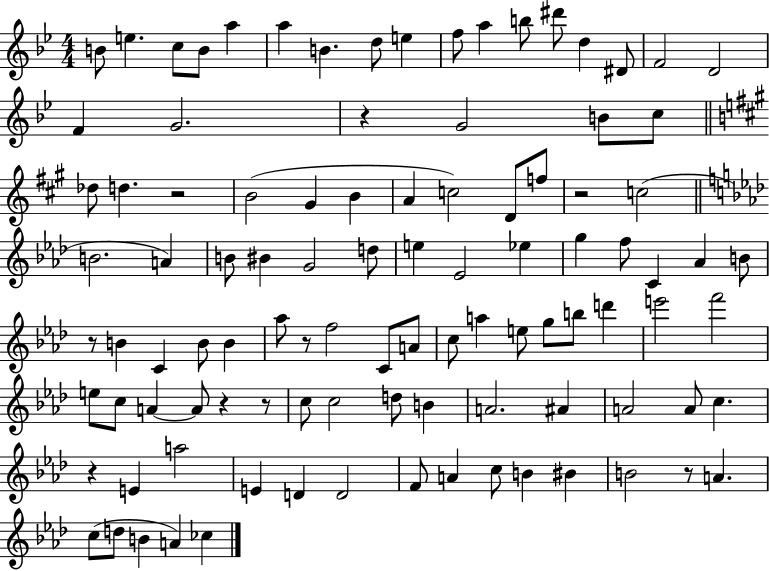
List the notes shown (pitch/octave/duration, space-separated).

B4/e E5/q. C5/e B4/e A5/q A5/q B4/q. D5/e E5/q F5/e A5/q B5/e D#6/e D5/q D#4/e F4/h D4/h F4/q G4/h. R/q G4/h B4/e C5/e Db5/e D5/q. R/h B4/h G#4/q B4/q A4/q C5/h D4/e F5/e R/h C5/h B4/h. A4/q B4/e B#4/q G4/h D5/e E5/q Eb4/h Eb5/q G5/q F5/e C4/q Ab4/q B4/e R/e B4/q C4/q B4/e B4/q Ab5/e R/e F5/h C4/e A4/e C5/e A5/q E5/e G5/e B5/e D6/q E6/h F6/h E5/e C5/e A4/q A4/e R/q R/e C5/e C5/h D5/e B4/q A4/h. A#4/q A4/h A4/e C5/q. R/q E4/q A5/h E4/q D4/q D4/h F4/e A4/q C5/e B4/q B#4/q B4/h R/e A4/q. C5/e D5/e B4/q A4/q Cb5/q